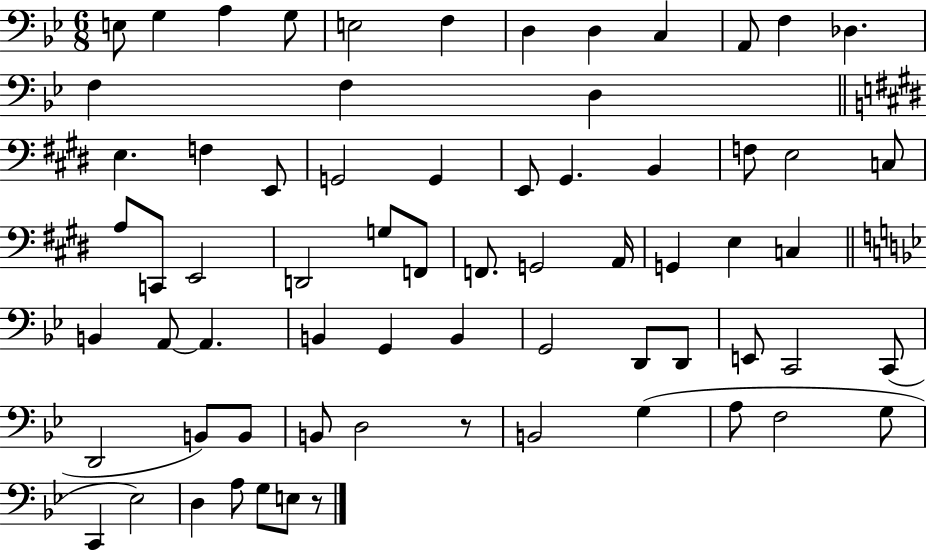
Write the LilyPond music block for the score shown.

{
  \clef bass
  \numericTimeSignature
  \time 6/8
  \key bes \major
  e8 g4 a4 g8 | e2 f4 | d4 d4 c4 | a,8 f4 des4. | \break f4 f4 d4 | \bar "||" \break \key e \major e4. f4 e,8 | g,2 g,4 | e,8 gis,4. b,4 | f8 e2 c8 | \break a8 c,8 e,2 | d,2 g8 f,8 | f,8. g,2 a,16 | g,4 e4 c4 | \break \bar "||" \break \key bes \major b,4 a,8~ a,4. | b,4 g,4 b,4 | g,2 d,8 d,8 | e,8 c,2 c,8( | \break d,2 b,8) b,8 | b,8 d2 r8 | b,2 g4( | a8 f2 g8 | \break c,4 ees2) | d4 a8 g8 e8 r8 | \bar "|."
}